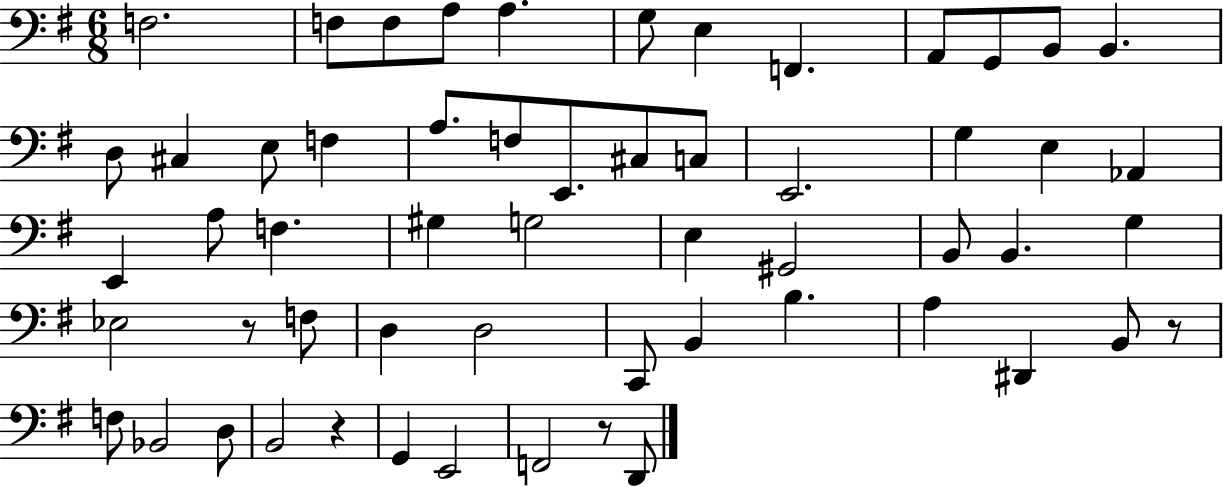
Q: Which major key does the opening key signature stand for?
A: G major